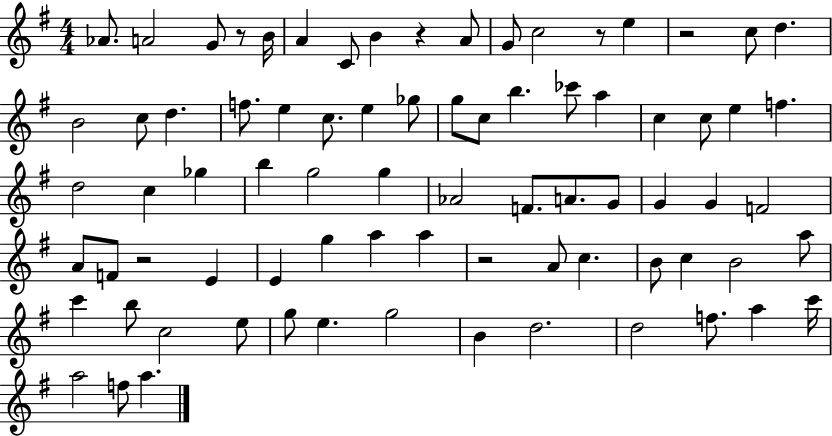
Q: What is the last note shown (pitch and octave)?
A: A5